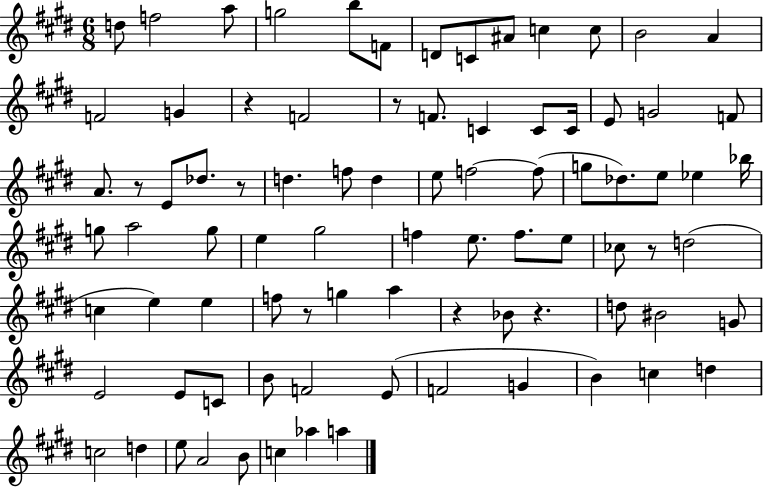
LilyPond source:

{
  \clef treble
  \numericTimeSignature
  \time 6/8
  \key e \major
  d''8 f''2 a''8 | g''2 b''8 f'8 | d'8 c'8 ais'8 c''4 c''8 | b'2 a'4 | \break f'2 g'4 | r4 f'2 | r8 f'8. c'4 c'8 c'16 | e'8 g'2 f'8 | \break a'8. r8 e'8 des''8. r8 | d''4. f''8 d''4 | e''8 f''2~ f''8( | g''8 des''8.) e''8 ees''4 bes''16 | \break g''8 a''2 g''8 | e''4 gis''2 | f''4 e''8. f''8. e''8 | ces''8 r8 d''2( | \break c''4 e''4) e''4 | f''8 r8 g''4 a''4 | r4 bes'8 r4. | d''8 bis'2 g'8 | \break e'2 e'8 c'8 | b'8 f'2 e'8( | f'2 g'4 | b'4) c''4 d''4 | \break c''2 d''4 | e''8 a'2 b'8 | c''4 aes''4 a''4 | \bar "|."
}